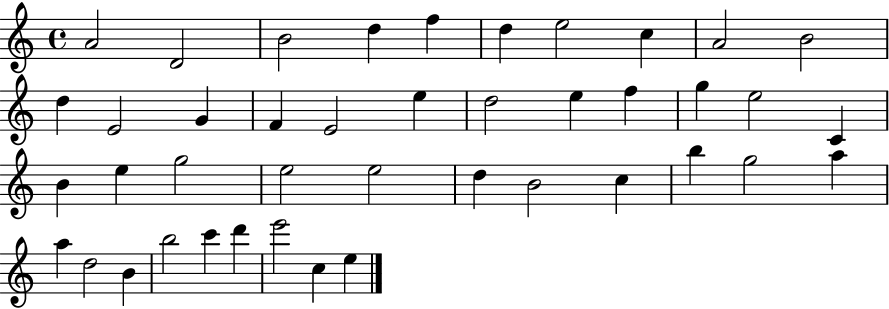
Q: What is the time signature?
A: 4/4